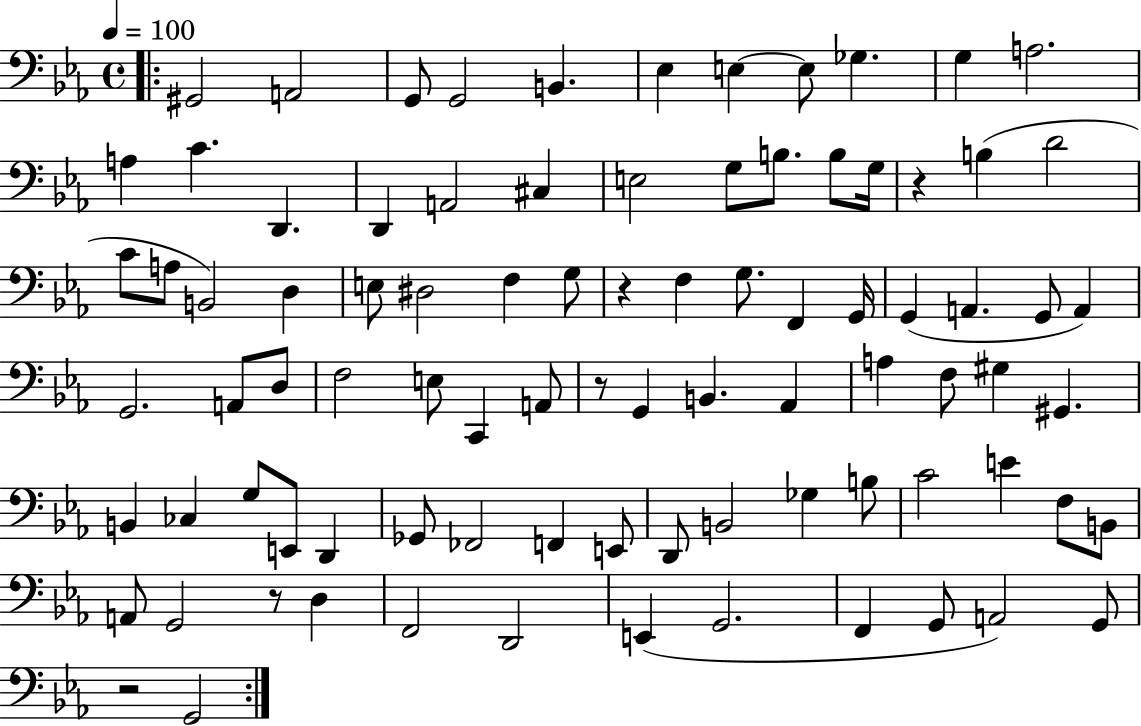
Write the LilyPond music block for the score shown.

{
  \clef bass
  \time 4/4
  \defaultTimeSignature
  \key ees \major
  \tempo 4 = 100
  \repeat volta 2 { \bar ".|:" gis,2 a,2 | g,8 g,2 b,4. | ees4 e4~ e8 ges4. | g4 a2. | \break a4 c'4. d,4. | d,4 a,2 cis4 | e2 g8 b8. b8 g16 | r4 b4( d'2 | \break c'8 a8 b,2) d4 | e8 dis2 f4 g8 | r4 f4 g8. f,4 g,16 | g,4( a,4. g,8 a,4) | \break g,2. a,8 d8 | f2 e8 c,4 a,8 | r8 g,4 b,4. aes,4 | a4 f8 gis4 gis,4. | \break b,4 ces4 g8 e,8 d,4 | ges,8 fes,2 f,4 e,8 | d,8 b,2 ges4 b8 | c'2 e'4 f8 b,8 | \break a,8 g,2 r8 d4 | f,2 d,2 | e,4( g,2. | f,4 g,8 a,2) g,8 | \break r2 g,2 | }
}